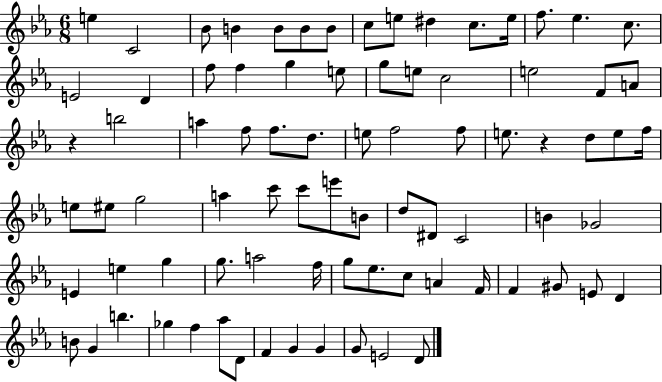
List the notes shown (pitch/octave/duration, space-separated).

E5/q C4/h Bb4/e B4/q B4/e B4/e B4/e C5/e E5/e D#5/q C5/e. E5/s F5/e. Eb5/q. C5/e. E4/h D4/q F5/e F5/q G5/q E5/e G5/e E5/e C5/h E5/h F4/e A4/e R/q B5/h A5/q F5/e F5/e. D5/e. E5/e F5/h F5/e E5/e. R/q D5/e E5/e F5/s E5/e E#5/e G5/h A5/q C6/e C6/e E6/e B4/e D5/e D#4/e C4/h B4/q Gb4/h E4/q E5/q G5/q G5/e. A5/h F5/s G5/e Eb5/e. C5/e A4/q F4/s F4/q G#4/e E4/e D4/q B4/e G4/q B5/q. Gb5/q F5/q Ab5/e D4/e F4/q G4/q G4/q G4/e E4/h D4/e